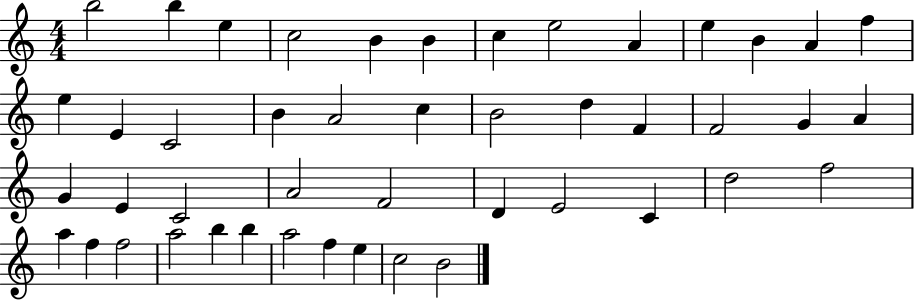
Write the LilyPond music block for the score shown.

{
  \clef treble
  \numericTimeSignature
  \time 4/4
  \key c \major
  b''2 b''4 e''4 | c''2 b'4 b'4 | c''4 e''2 a'4 | e''4 b'4 a'4 f''4 | \break e''4 e'4 c'2 | b'4 a'2 c''4 | b'2 d''4 f'4 | f'2 g'4 a'4 | \break g'4 e'4 c'2 | a'2 f'2 | d'4 e'2 c'4 | d''2 f''2 | \break a''4 f''4 f''2 | a''2 b''4 b''4 | a''2 f''4 e''4 | c''2 b'2 | \break \bar "|."
}